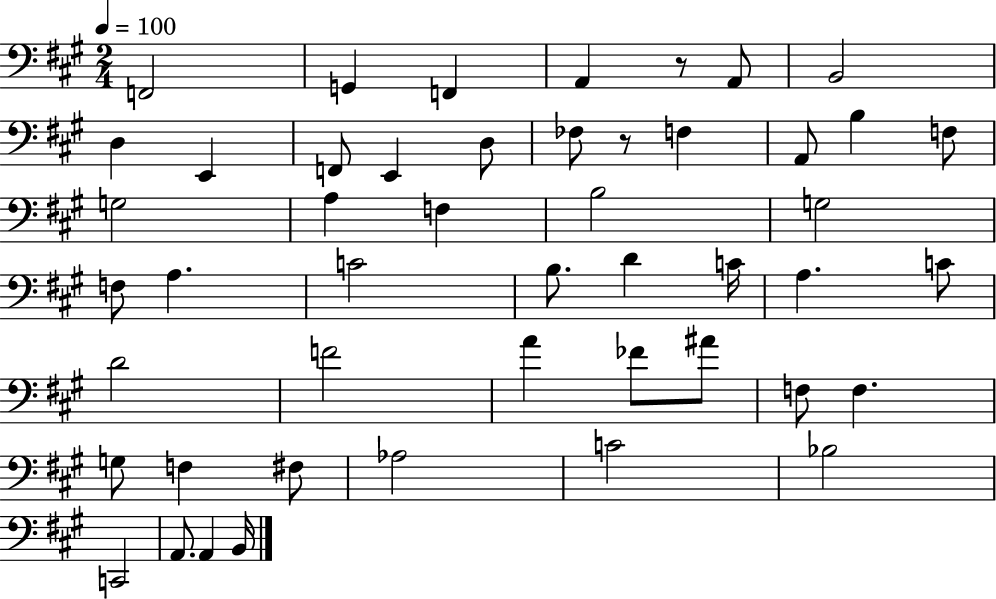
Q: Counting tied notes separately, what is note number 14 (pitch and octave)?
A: A2